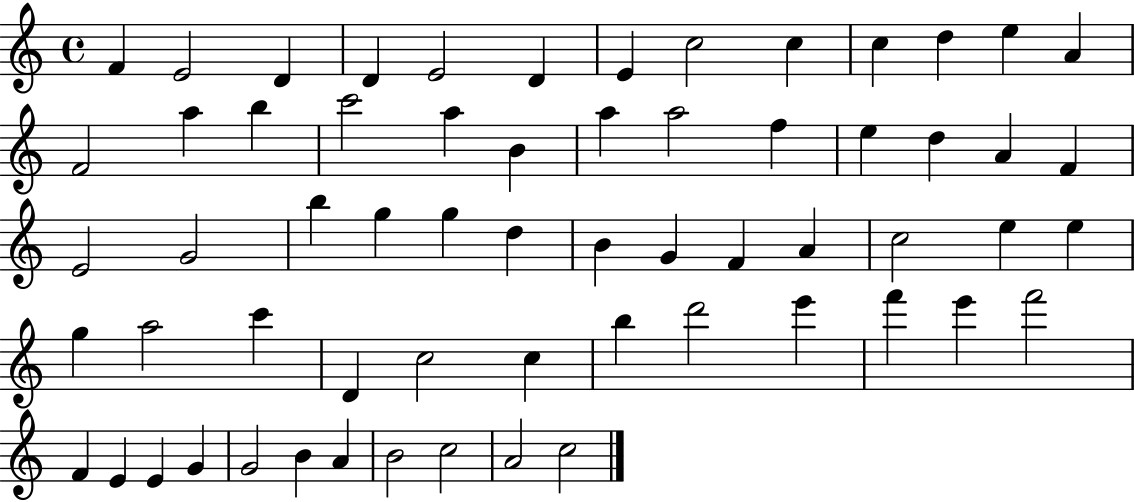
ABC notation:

X:1
T:
M:C
L:1/8
K:C
F2 E4 D2 | D2 E4 D2 | E2 c4 c2 | c2 d2 e2 A2 |
F4 a2 b2 | c'4 a2 B2 | a2 a4 f2 | e2 d2 A2 F2 |
E4 G4 | b2 g2 g2 d2 | B2 G2 F2 A2 | c4 e2 e2 |
g2 a4 c'2 | D2 c4 c2 | b2 d'4 e'2 | f'2 e'2 f'4 |
F2 E2 E2 G2 | G4 B2 A2 | B4 c4 | A4 c4 |]